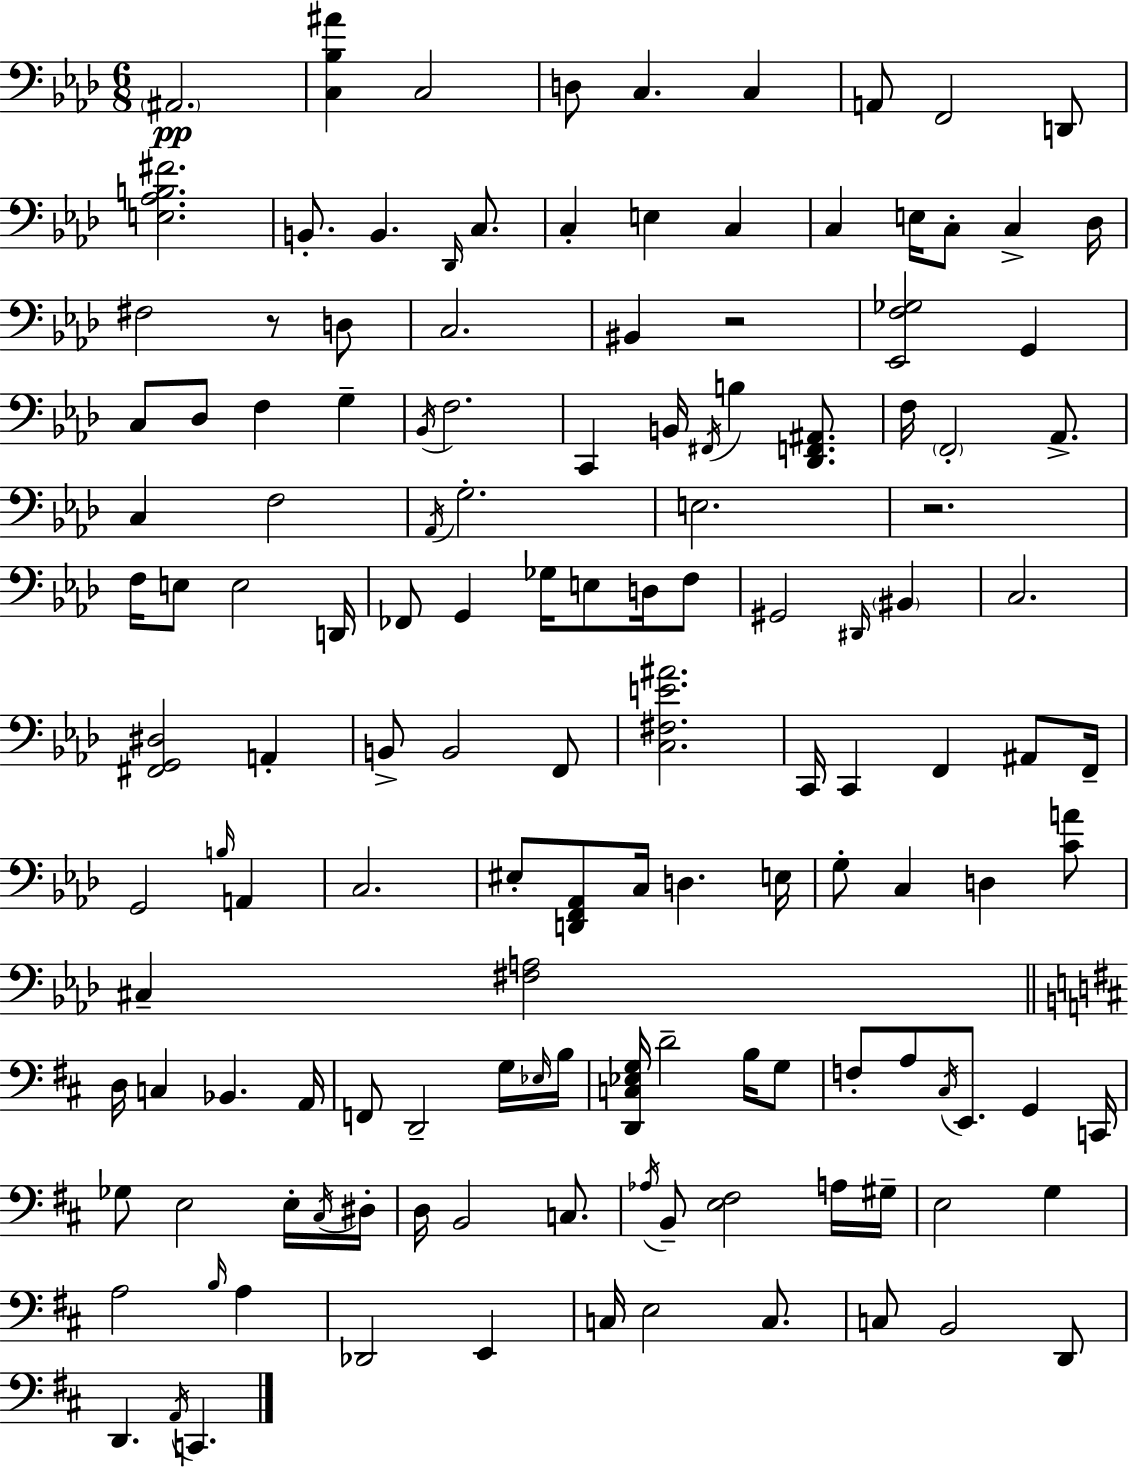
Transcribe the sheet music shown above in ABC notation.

X:1
T:
M:6/8
L:1/8
K:Fm clef=bass
!pp!^A,,6 | [C,B,^A]2 C,4 | =D, C,3 C,2 | =A,, F,,4 =D,, |
[=E,A,=B,^F]6 | .=B,,3/2 =B,,3 {D,,/2} C,3/2 | .C,2 =E,2 C,2 | C,2 =E,/2 .C, !accent!C,2 D,/2 |
^F,4 z =D, | C,6 | ^B,,2 z4 | [E,,F,_G,]4 =G,,2 |
C, D, F,2 !tenuto!G,2 | {/B,,/2} F,6 | C,,2 =B,,/2 {/^F,,/2} =B,2 [D,,=F,,^A,,]3/2 | F,/2 .F,,4 !accent!A,,3/2 |
C,2 F,4 | {/A,,/2} .G,6 | =E,6 | z6 |
F,/2 =E, =E,4 =D,,/2 | _F,, G,,2 _G,/2 =E, =D,/2 =F, | ^G,,4 {^D,,/2} ^B,,2 | C,6 |
[^F,,G,,^D,]4 .=A,,2 | !accent!=B,, =B,,4 F,, | [C,^F,=E^A]6 | C,,/2 C,,2 F,,2 ^A,, !tenuto!F,,/2 |
G,,4 {=B,/2} =A,,2 | C,6 | .^E, [=D,,F,,A,,] C,/2 =D,3 =E,/2 | .G, C,2 =D,2 [C=A] |
!tenuto!^C,2 [^F,=A,]4 ||
K:D clef=bass
D,/2 =C,2 _B,,3 A,,/2 | =F,, !tenuto!D,,4 G,/2 {_E,/2} B,/2 | [D,,=C,_E,G,]/2 !tenuto!D4 B,/2 G, | .=F, A, {/C,/2} E,,3/2 G,,2 =C,,/2 |
_G, E,4 .E,/2 {/C,/2} .^D,/2 | D,/2 B,,4 =C,3/2 | {/_A,/2} !tenuto!B,, [E,F,]4 =A,/2 !tenuto!^G,/2 | E,4 G,2 |
A,4 {B,/2} A,2 | _D,,4 E,,2 | =C,/2 E,4 =C,3/2 | =C, B,,4 D,, |
D,,3 {/A,,/2} =C,,3 |]